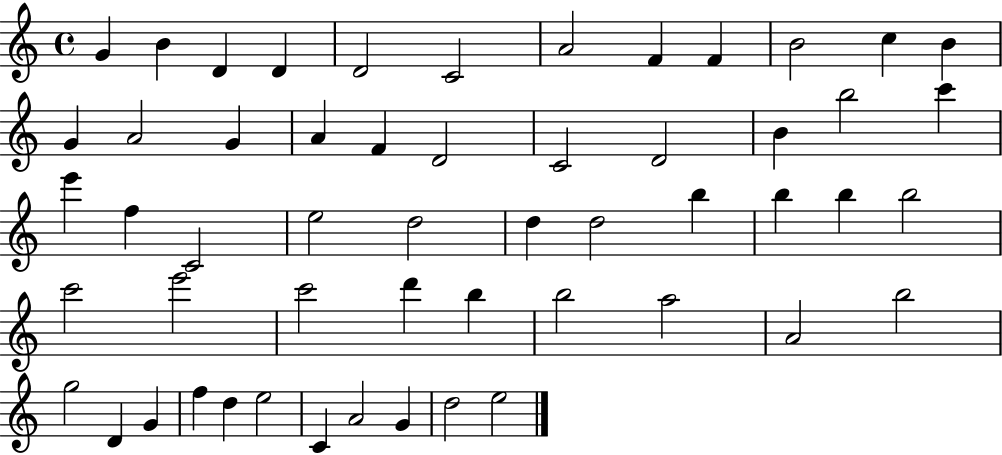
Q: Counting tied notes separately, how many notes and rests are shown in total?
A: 54